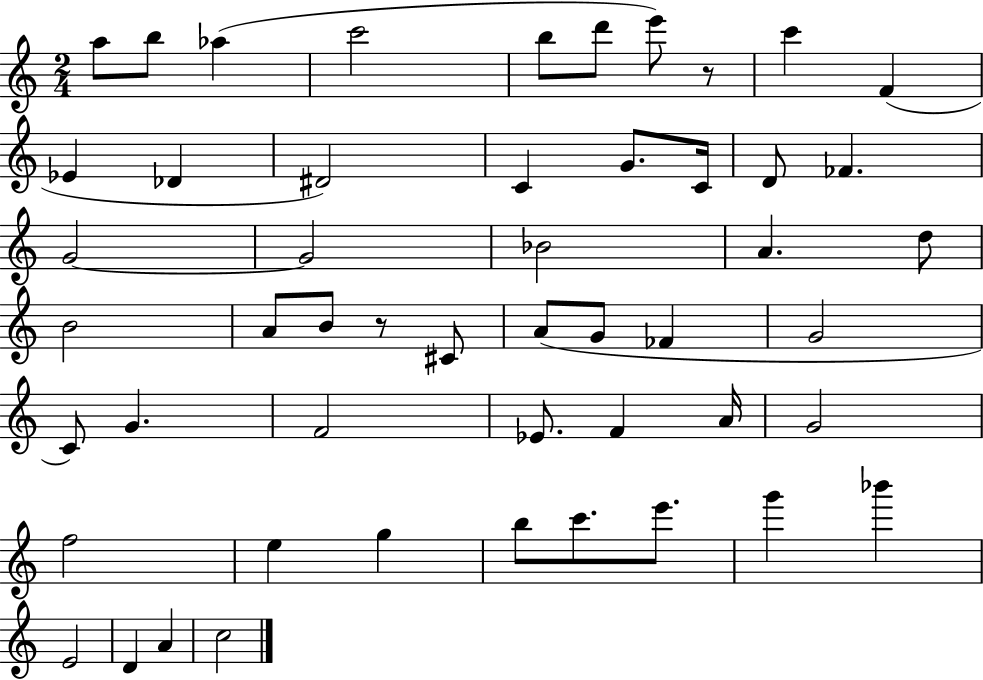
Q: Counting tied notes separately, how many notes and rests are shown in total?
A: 51